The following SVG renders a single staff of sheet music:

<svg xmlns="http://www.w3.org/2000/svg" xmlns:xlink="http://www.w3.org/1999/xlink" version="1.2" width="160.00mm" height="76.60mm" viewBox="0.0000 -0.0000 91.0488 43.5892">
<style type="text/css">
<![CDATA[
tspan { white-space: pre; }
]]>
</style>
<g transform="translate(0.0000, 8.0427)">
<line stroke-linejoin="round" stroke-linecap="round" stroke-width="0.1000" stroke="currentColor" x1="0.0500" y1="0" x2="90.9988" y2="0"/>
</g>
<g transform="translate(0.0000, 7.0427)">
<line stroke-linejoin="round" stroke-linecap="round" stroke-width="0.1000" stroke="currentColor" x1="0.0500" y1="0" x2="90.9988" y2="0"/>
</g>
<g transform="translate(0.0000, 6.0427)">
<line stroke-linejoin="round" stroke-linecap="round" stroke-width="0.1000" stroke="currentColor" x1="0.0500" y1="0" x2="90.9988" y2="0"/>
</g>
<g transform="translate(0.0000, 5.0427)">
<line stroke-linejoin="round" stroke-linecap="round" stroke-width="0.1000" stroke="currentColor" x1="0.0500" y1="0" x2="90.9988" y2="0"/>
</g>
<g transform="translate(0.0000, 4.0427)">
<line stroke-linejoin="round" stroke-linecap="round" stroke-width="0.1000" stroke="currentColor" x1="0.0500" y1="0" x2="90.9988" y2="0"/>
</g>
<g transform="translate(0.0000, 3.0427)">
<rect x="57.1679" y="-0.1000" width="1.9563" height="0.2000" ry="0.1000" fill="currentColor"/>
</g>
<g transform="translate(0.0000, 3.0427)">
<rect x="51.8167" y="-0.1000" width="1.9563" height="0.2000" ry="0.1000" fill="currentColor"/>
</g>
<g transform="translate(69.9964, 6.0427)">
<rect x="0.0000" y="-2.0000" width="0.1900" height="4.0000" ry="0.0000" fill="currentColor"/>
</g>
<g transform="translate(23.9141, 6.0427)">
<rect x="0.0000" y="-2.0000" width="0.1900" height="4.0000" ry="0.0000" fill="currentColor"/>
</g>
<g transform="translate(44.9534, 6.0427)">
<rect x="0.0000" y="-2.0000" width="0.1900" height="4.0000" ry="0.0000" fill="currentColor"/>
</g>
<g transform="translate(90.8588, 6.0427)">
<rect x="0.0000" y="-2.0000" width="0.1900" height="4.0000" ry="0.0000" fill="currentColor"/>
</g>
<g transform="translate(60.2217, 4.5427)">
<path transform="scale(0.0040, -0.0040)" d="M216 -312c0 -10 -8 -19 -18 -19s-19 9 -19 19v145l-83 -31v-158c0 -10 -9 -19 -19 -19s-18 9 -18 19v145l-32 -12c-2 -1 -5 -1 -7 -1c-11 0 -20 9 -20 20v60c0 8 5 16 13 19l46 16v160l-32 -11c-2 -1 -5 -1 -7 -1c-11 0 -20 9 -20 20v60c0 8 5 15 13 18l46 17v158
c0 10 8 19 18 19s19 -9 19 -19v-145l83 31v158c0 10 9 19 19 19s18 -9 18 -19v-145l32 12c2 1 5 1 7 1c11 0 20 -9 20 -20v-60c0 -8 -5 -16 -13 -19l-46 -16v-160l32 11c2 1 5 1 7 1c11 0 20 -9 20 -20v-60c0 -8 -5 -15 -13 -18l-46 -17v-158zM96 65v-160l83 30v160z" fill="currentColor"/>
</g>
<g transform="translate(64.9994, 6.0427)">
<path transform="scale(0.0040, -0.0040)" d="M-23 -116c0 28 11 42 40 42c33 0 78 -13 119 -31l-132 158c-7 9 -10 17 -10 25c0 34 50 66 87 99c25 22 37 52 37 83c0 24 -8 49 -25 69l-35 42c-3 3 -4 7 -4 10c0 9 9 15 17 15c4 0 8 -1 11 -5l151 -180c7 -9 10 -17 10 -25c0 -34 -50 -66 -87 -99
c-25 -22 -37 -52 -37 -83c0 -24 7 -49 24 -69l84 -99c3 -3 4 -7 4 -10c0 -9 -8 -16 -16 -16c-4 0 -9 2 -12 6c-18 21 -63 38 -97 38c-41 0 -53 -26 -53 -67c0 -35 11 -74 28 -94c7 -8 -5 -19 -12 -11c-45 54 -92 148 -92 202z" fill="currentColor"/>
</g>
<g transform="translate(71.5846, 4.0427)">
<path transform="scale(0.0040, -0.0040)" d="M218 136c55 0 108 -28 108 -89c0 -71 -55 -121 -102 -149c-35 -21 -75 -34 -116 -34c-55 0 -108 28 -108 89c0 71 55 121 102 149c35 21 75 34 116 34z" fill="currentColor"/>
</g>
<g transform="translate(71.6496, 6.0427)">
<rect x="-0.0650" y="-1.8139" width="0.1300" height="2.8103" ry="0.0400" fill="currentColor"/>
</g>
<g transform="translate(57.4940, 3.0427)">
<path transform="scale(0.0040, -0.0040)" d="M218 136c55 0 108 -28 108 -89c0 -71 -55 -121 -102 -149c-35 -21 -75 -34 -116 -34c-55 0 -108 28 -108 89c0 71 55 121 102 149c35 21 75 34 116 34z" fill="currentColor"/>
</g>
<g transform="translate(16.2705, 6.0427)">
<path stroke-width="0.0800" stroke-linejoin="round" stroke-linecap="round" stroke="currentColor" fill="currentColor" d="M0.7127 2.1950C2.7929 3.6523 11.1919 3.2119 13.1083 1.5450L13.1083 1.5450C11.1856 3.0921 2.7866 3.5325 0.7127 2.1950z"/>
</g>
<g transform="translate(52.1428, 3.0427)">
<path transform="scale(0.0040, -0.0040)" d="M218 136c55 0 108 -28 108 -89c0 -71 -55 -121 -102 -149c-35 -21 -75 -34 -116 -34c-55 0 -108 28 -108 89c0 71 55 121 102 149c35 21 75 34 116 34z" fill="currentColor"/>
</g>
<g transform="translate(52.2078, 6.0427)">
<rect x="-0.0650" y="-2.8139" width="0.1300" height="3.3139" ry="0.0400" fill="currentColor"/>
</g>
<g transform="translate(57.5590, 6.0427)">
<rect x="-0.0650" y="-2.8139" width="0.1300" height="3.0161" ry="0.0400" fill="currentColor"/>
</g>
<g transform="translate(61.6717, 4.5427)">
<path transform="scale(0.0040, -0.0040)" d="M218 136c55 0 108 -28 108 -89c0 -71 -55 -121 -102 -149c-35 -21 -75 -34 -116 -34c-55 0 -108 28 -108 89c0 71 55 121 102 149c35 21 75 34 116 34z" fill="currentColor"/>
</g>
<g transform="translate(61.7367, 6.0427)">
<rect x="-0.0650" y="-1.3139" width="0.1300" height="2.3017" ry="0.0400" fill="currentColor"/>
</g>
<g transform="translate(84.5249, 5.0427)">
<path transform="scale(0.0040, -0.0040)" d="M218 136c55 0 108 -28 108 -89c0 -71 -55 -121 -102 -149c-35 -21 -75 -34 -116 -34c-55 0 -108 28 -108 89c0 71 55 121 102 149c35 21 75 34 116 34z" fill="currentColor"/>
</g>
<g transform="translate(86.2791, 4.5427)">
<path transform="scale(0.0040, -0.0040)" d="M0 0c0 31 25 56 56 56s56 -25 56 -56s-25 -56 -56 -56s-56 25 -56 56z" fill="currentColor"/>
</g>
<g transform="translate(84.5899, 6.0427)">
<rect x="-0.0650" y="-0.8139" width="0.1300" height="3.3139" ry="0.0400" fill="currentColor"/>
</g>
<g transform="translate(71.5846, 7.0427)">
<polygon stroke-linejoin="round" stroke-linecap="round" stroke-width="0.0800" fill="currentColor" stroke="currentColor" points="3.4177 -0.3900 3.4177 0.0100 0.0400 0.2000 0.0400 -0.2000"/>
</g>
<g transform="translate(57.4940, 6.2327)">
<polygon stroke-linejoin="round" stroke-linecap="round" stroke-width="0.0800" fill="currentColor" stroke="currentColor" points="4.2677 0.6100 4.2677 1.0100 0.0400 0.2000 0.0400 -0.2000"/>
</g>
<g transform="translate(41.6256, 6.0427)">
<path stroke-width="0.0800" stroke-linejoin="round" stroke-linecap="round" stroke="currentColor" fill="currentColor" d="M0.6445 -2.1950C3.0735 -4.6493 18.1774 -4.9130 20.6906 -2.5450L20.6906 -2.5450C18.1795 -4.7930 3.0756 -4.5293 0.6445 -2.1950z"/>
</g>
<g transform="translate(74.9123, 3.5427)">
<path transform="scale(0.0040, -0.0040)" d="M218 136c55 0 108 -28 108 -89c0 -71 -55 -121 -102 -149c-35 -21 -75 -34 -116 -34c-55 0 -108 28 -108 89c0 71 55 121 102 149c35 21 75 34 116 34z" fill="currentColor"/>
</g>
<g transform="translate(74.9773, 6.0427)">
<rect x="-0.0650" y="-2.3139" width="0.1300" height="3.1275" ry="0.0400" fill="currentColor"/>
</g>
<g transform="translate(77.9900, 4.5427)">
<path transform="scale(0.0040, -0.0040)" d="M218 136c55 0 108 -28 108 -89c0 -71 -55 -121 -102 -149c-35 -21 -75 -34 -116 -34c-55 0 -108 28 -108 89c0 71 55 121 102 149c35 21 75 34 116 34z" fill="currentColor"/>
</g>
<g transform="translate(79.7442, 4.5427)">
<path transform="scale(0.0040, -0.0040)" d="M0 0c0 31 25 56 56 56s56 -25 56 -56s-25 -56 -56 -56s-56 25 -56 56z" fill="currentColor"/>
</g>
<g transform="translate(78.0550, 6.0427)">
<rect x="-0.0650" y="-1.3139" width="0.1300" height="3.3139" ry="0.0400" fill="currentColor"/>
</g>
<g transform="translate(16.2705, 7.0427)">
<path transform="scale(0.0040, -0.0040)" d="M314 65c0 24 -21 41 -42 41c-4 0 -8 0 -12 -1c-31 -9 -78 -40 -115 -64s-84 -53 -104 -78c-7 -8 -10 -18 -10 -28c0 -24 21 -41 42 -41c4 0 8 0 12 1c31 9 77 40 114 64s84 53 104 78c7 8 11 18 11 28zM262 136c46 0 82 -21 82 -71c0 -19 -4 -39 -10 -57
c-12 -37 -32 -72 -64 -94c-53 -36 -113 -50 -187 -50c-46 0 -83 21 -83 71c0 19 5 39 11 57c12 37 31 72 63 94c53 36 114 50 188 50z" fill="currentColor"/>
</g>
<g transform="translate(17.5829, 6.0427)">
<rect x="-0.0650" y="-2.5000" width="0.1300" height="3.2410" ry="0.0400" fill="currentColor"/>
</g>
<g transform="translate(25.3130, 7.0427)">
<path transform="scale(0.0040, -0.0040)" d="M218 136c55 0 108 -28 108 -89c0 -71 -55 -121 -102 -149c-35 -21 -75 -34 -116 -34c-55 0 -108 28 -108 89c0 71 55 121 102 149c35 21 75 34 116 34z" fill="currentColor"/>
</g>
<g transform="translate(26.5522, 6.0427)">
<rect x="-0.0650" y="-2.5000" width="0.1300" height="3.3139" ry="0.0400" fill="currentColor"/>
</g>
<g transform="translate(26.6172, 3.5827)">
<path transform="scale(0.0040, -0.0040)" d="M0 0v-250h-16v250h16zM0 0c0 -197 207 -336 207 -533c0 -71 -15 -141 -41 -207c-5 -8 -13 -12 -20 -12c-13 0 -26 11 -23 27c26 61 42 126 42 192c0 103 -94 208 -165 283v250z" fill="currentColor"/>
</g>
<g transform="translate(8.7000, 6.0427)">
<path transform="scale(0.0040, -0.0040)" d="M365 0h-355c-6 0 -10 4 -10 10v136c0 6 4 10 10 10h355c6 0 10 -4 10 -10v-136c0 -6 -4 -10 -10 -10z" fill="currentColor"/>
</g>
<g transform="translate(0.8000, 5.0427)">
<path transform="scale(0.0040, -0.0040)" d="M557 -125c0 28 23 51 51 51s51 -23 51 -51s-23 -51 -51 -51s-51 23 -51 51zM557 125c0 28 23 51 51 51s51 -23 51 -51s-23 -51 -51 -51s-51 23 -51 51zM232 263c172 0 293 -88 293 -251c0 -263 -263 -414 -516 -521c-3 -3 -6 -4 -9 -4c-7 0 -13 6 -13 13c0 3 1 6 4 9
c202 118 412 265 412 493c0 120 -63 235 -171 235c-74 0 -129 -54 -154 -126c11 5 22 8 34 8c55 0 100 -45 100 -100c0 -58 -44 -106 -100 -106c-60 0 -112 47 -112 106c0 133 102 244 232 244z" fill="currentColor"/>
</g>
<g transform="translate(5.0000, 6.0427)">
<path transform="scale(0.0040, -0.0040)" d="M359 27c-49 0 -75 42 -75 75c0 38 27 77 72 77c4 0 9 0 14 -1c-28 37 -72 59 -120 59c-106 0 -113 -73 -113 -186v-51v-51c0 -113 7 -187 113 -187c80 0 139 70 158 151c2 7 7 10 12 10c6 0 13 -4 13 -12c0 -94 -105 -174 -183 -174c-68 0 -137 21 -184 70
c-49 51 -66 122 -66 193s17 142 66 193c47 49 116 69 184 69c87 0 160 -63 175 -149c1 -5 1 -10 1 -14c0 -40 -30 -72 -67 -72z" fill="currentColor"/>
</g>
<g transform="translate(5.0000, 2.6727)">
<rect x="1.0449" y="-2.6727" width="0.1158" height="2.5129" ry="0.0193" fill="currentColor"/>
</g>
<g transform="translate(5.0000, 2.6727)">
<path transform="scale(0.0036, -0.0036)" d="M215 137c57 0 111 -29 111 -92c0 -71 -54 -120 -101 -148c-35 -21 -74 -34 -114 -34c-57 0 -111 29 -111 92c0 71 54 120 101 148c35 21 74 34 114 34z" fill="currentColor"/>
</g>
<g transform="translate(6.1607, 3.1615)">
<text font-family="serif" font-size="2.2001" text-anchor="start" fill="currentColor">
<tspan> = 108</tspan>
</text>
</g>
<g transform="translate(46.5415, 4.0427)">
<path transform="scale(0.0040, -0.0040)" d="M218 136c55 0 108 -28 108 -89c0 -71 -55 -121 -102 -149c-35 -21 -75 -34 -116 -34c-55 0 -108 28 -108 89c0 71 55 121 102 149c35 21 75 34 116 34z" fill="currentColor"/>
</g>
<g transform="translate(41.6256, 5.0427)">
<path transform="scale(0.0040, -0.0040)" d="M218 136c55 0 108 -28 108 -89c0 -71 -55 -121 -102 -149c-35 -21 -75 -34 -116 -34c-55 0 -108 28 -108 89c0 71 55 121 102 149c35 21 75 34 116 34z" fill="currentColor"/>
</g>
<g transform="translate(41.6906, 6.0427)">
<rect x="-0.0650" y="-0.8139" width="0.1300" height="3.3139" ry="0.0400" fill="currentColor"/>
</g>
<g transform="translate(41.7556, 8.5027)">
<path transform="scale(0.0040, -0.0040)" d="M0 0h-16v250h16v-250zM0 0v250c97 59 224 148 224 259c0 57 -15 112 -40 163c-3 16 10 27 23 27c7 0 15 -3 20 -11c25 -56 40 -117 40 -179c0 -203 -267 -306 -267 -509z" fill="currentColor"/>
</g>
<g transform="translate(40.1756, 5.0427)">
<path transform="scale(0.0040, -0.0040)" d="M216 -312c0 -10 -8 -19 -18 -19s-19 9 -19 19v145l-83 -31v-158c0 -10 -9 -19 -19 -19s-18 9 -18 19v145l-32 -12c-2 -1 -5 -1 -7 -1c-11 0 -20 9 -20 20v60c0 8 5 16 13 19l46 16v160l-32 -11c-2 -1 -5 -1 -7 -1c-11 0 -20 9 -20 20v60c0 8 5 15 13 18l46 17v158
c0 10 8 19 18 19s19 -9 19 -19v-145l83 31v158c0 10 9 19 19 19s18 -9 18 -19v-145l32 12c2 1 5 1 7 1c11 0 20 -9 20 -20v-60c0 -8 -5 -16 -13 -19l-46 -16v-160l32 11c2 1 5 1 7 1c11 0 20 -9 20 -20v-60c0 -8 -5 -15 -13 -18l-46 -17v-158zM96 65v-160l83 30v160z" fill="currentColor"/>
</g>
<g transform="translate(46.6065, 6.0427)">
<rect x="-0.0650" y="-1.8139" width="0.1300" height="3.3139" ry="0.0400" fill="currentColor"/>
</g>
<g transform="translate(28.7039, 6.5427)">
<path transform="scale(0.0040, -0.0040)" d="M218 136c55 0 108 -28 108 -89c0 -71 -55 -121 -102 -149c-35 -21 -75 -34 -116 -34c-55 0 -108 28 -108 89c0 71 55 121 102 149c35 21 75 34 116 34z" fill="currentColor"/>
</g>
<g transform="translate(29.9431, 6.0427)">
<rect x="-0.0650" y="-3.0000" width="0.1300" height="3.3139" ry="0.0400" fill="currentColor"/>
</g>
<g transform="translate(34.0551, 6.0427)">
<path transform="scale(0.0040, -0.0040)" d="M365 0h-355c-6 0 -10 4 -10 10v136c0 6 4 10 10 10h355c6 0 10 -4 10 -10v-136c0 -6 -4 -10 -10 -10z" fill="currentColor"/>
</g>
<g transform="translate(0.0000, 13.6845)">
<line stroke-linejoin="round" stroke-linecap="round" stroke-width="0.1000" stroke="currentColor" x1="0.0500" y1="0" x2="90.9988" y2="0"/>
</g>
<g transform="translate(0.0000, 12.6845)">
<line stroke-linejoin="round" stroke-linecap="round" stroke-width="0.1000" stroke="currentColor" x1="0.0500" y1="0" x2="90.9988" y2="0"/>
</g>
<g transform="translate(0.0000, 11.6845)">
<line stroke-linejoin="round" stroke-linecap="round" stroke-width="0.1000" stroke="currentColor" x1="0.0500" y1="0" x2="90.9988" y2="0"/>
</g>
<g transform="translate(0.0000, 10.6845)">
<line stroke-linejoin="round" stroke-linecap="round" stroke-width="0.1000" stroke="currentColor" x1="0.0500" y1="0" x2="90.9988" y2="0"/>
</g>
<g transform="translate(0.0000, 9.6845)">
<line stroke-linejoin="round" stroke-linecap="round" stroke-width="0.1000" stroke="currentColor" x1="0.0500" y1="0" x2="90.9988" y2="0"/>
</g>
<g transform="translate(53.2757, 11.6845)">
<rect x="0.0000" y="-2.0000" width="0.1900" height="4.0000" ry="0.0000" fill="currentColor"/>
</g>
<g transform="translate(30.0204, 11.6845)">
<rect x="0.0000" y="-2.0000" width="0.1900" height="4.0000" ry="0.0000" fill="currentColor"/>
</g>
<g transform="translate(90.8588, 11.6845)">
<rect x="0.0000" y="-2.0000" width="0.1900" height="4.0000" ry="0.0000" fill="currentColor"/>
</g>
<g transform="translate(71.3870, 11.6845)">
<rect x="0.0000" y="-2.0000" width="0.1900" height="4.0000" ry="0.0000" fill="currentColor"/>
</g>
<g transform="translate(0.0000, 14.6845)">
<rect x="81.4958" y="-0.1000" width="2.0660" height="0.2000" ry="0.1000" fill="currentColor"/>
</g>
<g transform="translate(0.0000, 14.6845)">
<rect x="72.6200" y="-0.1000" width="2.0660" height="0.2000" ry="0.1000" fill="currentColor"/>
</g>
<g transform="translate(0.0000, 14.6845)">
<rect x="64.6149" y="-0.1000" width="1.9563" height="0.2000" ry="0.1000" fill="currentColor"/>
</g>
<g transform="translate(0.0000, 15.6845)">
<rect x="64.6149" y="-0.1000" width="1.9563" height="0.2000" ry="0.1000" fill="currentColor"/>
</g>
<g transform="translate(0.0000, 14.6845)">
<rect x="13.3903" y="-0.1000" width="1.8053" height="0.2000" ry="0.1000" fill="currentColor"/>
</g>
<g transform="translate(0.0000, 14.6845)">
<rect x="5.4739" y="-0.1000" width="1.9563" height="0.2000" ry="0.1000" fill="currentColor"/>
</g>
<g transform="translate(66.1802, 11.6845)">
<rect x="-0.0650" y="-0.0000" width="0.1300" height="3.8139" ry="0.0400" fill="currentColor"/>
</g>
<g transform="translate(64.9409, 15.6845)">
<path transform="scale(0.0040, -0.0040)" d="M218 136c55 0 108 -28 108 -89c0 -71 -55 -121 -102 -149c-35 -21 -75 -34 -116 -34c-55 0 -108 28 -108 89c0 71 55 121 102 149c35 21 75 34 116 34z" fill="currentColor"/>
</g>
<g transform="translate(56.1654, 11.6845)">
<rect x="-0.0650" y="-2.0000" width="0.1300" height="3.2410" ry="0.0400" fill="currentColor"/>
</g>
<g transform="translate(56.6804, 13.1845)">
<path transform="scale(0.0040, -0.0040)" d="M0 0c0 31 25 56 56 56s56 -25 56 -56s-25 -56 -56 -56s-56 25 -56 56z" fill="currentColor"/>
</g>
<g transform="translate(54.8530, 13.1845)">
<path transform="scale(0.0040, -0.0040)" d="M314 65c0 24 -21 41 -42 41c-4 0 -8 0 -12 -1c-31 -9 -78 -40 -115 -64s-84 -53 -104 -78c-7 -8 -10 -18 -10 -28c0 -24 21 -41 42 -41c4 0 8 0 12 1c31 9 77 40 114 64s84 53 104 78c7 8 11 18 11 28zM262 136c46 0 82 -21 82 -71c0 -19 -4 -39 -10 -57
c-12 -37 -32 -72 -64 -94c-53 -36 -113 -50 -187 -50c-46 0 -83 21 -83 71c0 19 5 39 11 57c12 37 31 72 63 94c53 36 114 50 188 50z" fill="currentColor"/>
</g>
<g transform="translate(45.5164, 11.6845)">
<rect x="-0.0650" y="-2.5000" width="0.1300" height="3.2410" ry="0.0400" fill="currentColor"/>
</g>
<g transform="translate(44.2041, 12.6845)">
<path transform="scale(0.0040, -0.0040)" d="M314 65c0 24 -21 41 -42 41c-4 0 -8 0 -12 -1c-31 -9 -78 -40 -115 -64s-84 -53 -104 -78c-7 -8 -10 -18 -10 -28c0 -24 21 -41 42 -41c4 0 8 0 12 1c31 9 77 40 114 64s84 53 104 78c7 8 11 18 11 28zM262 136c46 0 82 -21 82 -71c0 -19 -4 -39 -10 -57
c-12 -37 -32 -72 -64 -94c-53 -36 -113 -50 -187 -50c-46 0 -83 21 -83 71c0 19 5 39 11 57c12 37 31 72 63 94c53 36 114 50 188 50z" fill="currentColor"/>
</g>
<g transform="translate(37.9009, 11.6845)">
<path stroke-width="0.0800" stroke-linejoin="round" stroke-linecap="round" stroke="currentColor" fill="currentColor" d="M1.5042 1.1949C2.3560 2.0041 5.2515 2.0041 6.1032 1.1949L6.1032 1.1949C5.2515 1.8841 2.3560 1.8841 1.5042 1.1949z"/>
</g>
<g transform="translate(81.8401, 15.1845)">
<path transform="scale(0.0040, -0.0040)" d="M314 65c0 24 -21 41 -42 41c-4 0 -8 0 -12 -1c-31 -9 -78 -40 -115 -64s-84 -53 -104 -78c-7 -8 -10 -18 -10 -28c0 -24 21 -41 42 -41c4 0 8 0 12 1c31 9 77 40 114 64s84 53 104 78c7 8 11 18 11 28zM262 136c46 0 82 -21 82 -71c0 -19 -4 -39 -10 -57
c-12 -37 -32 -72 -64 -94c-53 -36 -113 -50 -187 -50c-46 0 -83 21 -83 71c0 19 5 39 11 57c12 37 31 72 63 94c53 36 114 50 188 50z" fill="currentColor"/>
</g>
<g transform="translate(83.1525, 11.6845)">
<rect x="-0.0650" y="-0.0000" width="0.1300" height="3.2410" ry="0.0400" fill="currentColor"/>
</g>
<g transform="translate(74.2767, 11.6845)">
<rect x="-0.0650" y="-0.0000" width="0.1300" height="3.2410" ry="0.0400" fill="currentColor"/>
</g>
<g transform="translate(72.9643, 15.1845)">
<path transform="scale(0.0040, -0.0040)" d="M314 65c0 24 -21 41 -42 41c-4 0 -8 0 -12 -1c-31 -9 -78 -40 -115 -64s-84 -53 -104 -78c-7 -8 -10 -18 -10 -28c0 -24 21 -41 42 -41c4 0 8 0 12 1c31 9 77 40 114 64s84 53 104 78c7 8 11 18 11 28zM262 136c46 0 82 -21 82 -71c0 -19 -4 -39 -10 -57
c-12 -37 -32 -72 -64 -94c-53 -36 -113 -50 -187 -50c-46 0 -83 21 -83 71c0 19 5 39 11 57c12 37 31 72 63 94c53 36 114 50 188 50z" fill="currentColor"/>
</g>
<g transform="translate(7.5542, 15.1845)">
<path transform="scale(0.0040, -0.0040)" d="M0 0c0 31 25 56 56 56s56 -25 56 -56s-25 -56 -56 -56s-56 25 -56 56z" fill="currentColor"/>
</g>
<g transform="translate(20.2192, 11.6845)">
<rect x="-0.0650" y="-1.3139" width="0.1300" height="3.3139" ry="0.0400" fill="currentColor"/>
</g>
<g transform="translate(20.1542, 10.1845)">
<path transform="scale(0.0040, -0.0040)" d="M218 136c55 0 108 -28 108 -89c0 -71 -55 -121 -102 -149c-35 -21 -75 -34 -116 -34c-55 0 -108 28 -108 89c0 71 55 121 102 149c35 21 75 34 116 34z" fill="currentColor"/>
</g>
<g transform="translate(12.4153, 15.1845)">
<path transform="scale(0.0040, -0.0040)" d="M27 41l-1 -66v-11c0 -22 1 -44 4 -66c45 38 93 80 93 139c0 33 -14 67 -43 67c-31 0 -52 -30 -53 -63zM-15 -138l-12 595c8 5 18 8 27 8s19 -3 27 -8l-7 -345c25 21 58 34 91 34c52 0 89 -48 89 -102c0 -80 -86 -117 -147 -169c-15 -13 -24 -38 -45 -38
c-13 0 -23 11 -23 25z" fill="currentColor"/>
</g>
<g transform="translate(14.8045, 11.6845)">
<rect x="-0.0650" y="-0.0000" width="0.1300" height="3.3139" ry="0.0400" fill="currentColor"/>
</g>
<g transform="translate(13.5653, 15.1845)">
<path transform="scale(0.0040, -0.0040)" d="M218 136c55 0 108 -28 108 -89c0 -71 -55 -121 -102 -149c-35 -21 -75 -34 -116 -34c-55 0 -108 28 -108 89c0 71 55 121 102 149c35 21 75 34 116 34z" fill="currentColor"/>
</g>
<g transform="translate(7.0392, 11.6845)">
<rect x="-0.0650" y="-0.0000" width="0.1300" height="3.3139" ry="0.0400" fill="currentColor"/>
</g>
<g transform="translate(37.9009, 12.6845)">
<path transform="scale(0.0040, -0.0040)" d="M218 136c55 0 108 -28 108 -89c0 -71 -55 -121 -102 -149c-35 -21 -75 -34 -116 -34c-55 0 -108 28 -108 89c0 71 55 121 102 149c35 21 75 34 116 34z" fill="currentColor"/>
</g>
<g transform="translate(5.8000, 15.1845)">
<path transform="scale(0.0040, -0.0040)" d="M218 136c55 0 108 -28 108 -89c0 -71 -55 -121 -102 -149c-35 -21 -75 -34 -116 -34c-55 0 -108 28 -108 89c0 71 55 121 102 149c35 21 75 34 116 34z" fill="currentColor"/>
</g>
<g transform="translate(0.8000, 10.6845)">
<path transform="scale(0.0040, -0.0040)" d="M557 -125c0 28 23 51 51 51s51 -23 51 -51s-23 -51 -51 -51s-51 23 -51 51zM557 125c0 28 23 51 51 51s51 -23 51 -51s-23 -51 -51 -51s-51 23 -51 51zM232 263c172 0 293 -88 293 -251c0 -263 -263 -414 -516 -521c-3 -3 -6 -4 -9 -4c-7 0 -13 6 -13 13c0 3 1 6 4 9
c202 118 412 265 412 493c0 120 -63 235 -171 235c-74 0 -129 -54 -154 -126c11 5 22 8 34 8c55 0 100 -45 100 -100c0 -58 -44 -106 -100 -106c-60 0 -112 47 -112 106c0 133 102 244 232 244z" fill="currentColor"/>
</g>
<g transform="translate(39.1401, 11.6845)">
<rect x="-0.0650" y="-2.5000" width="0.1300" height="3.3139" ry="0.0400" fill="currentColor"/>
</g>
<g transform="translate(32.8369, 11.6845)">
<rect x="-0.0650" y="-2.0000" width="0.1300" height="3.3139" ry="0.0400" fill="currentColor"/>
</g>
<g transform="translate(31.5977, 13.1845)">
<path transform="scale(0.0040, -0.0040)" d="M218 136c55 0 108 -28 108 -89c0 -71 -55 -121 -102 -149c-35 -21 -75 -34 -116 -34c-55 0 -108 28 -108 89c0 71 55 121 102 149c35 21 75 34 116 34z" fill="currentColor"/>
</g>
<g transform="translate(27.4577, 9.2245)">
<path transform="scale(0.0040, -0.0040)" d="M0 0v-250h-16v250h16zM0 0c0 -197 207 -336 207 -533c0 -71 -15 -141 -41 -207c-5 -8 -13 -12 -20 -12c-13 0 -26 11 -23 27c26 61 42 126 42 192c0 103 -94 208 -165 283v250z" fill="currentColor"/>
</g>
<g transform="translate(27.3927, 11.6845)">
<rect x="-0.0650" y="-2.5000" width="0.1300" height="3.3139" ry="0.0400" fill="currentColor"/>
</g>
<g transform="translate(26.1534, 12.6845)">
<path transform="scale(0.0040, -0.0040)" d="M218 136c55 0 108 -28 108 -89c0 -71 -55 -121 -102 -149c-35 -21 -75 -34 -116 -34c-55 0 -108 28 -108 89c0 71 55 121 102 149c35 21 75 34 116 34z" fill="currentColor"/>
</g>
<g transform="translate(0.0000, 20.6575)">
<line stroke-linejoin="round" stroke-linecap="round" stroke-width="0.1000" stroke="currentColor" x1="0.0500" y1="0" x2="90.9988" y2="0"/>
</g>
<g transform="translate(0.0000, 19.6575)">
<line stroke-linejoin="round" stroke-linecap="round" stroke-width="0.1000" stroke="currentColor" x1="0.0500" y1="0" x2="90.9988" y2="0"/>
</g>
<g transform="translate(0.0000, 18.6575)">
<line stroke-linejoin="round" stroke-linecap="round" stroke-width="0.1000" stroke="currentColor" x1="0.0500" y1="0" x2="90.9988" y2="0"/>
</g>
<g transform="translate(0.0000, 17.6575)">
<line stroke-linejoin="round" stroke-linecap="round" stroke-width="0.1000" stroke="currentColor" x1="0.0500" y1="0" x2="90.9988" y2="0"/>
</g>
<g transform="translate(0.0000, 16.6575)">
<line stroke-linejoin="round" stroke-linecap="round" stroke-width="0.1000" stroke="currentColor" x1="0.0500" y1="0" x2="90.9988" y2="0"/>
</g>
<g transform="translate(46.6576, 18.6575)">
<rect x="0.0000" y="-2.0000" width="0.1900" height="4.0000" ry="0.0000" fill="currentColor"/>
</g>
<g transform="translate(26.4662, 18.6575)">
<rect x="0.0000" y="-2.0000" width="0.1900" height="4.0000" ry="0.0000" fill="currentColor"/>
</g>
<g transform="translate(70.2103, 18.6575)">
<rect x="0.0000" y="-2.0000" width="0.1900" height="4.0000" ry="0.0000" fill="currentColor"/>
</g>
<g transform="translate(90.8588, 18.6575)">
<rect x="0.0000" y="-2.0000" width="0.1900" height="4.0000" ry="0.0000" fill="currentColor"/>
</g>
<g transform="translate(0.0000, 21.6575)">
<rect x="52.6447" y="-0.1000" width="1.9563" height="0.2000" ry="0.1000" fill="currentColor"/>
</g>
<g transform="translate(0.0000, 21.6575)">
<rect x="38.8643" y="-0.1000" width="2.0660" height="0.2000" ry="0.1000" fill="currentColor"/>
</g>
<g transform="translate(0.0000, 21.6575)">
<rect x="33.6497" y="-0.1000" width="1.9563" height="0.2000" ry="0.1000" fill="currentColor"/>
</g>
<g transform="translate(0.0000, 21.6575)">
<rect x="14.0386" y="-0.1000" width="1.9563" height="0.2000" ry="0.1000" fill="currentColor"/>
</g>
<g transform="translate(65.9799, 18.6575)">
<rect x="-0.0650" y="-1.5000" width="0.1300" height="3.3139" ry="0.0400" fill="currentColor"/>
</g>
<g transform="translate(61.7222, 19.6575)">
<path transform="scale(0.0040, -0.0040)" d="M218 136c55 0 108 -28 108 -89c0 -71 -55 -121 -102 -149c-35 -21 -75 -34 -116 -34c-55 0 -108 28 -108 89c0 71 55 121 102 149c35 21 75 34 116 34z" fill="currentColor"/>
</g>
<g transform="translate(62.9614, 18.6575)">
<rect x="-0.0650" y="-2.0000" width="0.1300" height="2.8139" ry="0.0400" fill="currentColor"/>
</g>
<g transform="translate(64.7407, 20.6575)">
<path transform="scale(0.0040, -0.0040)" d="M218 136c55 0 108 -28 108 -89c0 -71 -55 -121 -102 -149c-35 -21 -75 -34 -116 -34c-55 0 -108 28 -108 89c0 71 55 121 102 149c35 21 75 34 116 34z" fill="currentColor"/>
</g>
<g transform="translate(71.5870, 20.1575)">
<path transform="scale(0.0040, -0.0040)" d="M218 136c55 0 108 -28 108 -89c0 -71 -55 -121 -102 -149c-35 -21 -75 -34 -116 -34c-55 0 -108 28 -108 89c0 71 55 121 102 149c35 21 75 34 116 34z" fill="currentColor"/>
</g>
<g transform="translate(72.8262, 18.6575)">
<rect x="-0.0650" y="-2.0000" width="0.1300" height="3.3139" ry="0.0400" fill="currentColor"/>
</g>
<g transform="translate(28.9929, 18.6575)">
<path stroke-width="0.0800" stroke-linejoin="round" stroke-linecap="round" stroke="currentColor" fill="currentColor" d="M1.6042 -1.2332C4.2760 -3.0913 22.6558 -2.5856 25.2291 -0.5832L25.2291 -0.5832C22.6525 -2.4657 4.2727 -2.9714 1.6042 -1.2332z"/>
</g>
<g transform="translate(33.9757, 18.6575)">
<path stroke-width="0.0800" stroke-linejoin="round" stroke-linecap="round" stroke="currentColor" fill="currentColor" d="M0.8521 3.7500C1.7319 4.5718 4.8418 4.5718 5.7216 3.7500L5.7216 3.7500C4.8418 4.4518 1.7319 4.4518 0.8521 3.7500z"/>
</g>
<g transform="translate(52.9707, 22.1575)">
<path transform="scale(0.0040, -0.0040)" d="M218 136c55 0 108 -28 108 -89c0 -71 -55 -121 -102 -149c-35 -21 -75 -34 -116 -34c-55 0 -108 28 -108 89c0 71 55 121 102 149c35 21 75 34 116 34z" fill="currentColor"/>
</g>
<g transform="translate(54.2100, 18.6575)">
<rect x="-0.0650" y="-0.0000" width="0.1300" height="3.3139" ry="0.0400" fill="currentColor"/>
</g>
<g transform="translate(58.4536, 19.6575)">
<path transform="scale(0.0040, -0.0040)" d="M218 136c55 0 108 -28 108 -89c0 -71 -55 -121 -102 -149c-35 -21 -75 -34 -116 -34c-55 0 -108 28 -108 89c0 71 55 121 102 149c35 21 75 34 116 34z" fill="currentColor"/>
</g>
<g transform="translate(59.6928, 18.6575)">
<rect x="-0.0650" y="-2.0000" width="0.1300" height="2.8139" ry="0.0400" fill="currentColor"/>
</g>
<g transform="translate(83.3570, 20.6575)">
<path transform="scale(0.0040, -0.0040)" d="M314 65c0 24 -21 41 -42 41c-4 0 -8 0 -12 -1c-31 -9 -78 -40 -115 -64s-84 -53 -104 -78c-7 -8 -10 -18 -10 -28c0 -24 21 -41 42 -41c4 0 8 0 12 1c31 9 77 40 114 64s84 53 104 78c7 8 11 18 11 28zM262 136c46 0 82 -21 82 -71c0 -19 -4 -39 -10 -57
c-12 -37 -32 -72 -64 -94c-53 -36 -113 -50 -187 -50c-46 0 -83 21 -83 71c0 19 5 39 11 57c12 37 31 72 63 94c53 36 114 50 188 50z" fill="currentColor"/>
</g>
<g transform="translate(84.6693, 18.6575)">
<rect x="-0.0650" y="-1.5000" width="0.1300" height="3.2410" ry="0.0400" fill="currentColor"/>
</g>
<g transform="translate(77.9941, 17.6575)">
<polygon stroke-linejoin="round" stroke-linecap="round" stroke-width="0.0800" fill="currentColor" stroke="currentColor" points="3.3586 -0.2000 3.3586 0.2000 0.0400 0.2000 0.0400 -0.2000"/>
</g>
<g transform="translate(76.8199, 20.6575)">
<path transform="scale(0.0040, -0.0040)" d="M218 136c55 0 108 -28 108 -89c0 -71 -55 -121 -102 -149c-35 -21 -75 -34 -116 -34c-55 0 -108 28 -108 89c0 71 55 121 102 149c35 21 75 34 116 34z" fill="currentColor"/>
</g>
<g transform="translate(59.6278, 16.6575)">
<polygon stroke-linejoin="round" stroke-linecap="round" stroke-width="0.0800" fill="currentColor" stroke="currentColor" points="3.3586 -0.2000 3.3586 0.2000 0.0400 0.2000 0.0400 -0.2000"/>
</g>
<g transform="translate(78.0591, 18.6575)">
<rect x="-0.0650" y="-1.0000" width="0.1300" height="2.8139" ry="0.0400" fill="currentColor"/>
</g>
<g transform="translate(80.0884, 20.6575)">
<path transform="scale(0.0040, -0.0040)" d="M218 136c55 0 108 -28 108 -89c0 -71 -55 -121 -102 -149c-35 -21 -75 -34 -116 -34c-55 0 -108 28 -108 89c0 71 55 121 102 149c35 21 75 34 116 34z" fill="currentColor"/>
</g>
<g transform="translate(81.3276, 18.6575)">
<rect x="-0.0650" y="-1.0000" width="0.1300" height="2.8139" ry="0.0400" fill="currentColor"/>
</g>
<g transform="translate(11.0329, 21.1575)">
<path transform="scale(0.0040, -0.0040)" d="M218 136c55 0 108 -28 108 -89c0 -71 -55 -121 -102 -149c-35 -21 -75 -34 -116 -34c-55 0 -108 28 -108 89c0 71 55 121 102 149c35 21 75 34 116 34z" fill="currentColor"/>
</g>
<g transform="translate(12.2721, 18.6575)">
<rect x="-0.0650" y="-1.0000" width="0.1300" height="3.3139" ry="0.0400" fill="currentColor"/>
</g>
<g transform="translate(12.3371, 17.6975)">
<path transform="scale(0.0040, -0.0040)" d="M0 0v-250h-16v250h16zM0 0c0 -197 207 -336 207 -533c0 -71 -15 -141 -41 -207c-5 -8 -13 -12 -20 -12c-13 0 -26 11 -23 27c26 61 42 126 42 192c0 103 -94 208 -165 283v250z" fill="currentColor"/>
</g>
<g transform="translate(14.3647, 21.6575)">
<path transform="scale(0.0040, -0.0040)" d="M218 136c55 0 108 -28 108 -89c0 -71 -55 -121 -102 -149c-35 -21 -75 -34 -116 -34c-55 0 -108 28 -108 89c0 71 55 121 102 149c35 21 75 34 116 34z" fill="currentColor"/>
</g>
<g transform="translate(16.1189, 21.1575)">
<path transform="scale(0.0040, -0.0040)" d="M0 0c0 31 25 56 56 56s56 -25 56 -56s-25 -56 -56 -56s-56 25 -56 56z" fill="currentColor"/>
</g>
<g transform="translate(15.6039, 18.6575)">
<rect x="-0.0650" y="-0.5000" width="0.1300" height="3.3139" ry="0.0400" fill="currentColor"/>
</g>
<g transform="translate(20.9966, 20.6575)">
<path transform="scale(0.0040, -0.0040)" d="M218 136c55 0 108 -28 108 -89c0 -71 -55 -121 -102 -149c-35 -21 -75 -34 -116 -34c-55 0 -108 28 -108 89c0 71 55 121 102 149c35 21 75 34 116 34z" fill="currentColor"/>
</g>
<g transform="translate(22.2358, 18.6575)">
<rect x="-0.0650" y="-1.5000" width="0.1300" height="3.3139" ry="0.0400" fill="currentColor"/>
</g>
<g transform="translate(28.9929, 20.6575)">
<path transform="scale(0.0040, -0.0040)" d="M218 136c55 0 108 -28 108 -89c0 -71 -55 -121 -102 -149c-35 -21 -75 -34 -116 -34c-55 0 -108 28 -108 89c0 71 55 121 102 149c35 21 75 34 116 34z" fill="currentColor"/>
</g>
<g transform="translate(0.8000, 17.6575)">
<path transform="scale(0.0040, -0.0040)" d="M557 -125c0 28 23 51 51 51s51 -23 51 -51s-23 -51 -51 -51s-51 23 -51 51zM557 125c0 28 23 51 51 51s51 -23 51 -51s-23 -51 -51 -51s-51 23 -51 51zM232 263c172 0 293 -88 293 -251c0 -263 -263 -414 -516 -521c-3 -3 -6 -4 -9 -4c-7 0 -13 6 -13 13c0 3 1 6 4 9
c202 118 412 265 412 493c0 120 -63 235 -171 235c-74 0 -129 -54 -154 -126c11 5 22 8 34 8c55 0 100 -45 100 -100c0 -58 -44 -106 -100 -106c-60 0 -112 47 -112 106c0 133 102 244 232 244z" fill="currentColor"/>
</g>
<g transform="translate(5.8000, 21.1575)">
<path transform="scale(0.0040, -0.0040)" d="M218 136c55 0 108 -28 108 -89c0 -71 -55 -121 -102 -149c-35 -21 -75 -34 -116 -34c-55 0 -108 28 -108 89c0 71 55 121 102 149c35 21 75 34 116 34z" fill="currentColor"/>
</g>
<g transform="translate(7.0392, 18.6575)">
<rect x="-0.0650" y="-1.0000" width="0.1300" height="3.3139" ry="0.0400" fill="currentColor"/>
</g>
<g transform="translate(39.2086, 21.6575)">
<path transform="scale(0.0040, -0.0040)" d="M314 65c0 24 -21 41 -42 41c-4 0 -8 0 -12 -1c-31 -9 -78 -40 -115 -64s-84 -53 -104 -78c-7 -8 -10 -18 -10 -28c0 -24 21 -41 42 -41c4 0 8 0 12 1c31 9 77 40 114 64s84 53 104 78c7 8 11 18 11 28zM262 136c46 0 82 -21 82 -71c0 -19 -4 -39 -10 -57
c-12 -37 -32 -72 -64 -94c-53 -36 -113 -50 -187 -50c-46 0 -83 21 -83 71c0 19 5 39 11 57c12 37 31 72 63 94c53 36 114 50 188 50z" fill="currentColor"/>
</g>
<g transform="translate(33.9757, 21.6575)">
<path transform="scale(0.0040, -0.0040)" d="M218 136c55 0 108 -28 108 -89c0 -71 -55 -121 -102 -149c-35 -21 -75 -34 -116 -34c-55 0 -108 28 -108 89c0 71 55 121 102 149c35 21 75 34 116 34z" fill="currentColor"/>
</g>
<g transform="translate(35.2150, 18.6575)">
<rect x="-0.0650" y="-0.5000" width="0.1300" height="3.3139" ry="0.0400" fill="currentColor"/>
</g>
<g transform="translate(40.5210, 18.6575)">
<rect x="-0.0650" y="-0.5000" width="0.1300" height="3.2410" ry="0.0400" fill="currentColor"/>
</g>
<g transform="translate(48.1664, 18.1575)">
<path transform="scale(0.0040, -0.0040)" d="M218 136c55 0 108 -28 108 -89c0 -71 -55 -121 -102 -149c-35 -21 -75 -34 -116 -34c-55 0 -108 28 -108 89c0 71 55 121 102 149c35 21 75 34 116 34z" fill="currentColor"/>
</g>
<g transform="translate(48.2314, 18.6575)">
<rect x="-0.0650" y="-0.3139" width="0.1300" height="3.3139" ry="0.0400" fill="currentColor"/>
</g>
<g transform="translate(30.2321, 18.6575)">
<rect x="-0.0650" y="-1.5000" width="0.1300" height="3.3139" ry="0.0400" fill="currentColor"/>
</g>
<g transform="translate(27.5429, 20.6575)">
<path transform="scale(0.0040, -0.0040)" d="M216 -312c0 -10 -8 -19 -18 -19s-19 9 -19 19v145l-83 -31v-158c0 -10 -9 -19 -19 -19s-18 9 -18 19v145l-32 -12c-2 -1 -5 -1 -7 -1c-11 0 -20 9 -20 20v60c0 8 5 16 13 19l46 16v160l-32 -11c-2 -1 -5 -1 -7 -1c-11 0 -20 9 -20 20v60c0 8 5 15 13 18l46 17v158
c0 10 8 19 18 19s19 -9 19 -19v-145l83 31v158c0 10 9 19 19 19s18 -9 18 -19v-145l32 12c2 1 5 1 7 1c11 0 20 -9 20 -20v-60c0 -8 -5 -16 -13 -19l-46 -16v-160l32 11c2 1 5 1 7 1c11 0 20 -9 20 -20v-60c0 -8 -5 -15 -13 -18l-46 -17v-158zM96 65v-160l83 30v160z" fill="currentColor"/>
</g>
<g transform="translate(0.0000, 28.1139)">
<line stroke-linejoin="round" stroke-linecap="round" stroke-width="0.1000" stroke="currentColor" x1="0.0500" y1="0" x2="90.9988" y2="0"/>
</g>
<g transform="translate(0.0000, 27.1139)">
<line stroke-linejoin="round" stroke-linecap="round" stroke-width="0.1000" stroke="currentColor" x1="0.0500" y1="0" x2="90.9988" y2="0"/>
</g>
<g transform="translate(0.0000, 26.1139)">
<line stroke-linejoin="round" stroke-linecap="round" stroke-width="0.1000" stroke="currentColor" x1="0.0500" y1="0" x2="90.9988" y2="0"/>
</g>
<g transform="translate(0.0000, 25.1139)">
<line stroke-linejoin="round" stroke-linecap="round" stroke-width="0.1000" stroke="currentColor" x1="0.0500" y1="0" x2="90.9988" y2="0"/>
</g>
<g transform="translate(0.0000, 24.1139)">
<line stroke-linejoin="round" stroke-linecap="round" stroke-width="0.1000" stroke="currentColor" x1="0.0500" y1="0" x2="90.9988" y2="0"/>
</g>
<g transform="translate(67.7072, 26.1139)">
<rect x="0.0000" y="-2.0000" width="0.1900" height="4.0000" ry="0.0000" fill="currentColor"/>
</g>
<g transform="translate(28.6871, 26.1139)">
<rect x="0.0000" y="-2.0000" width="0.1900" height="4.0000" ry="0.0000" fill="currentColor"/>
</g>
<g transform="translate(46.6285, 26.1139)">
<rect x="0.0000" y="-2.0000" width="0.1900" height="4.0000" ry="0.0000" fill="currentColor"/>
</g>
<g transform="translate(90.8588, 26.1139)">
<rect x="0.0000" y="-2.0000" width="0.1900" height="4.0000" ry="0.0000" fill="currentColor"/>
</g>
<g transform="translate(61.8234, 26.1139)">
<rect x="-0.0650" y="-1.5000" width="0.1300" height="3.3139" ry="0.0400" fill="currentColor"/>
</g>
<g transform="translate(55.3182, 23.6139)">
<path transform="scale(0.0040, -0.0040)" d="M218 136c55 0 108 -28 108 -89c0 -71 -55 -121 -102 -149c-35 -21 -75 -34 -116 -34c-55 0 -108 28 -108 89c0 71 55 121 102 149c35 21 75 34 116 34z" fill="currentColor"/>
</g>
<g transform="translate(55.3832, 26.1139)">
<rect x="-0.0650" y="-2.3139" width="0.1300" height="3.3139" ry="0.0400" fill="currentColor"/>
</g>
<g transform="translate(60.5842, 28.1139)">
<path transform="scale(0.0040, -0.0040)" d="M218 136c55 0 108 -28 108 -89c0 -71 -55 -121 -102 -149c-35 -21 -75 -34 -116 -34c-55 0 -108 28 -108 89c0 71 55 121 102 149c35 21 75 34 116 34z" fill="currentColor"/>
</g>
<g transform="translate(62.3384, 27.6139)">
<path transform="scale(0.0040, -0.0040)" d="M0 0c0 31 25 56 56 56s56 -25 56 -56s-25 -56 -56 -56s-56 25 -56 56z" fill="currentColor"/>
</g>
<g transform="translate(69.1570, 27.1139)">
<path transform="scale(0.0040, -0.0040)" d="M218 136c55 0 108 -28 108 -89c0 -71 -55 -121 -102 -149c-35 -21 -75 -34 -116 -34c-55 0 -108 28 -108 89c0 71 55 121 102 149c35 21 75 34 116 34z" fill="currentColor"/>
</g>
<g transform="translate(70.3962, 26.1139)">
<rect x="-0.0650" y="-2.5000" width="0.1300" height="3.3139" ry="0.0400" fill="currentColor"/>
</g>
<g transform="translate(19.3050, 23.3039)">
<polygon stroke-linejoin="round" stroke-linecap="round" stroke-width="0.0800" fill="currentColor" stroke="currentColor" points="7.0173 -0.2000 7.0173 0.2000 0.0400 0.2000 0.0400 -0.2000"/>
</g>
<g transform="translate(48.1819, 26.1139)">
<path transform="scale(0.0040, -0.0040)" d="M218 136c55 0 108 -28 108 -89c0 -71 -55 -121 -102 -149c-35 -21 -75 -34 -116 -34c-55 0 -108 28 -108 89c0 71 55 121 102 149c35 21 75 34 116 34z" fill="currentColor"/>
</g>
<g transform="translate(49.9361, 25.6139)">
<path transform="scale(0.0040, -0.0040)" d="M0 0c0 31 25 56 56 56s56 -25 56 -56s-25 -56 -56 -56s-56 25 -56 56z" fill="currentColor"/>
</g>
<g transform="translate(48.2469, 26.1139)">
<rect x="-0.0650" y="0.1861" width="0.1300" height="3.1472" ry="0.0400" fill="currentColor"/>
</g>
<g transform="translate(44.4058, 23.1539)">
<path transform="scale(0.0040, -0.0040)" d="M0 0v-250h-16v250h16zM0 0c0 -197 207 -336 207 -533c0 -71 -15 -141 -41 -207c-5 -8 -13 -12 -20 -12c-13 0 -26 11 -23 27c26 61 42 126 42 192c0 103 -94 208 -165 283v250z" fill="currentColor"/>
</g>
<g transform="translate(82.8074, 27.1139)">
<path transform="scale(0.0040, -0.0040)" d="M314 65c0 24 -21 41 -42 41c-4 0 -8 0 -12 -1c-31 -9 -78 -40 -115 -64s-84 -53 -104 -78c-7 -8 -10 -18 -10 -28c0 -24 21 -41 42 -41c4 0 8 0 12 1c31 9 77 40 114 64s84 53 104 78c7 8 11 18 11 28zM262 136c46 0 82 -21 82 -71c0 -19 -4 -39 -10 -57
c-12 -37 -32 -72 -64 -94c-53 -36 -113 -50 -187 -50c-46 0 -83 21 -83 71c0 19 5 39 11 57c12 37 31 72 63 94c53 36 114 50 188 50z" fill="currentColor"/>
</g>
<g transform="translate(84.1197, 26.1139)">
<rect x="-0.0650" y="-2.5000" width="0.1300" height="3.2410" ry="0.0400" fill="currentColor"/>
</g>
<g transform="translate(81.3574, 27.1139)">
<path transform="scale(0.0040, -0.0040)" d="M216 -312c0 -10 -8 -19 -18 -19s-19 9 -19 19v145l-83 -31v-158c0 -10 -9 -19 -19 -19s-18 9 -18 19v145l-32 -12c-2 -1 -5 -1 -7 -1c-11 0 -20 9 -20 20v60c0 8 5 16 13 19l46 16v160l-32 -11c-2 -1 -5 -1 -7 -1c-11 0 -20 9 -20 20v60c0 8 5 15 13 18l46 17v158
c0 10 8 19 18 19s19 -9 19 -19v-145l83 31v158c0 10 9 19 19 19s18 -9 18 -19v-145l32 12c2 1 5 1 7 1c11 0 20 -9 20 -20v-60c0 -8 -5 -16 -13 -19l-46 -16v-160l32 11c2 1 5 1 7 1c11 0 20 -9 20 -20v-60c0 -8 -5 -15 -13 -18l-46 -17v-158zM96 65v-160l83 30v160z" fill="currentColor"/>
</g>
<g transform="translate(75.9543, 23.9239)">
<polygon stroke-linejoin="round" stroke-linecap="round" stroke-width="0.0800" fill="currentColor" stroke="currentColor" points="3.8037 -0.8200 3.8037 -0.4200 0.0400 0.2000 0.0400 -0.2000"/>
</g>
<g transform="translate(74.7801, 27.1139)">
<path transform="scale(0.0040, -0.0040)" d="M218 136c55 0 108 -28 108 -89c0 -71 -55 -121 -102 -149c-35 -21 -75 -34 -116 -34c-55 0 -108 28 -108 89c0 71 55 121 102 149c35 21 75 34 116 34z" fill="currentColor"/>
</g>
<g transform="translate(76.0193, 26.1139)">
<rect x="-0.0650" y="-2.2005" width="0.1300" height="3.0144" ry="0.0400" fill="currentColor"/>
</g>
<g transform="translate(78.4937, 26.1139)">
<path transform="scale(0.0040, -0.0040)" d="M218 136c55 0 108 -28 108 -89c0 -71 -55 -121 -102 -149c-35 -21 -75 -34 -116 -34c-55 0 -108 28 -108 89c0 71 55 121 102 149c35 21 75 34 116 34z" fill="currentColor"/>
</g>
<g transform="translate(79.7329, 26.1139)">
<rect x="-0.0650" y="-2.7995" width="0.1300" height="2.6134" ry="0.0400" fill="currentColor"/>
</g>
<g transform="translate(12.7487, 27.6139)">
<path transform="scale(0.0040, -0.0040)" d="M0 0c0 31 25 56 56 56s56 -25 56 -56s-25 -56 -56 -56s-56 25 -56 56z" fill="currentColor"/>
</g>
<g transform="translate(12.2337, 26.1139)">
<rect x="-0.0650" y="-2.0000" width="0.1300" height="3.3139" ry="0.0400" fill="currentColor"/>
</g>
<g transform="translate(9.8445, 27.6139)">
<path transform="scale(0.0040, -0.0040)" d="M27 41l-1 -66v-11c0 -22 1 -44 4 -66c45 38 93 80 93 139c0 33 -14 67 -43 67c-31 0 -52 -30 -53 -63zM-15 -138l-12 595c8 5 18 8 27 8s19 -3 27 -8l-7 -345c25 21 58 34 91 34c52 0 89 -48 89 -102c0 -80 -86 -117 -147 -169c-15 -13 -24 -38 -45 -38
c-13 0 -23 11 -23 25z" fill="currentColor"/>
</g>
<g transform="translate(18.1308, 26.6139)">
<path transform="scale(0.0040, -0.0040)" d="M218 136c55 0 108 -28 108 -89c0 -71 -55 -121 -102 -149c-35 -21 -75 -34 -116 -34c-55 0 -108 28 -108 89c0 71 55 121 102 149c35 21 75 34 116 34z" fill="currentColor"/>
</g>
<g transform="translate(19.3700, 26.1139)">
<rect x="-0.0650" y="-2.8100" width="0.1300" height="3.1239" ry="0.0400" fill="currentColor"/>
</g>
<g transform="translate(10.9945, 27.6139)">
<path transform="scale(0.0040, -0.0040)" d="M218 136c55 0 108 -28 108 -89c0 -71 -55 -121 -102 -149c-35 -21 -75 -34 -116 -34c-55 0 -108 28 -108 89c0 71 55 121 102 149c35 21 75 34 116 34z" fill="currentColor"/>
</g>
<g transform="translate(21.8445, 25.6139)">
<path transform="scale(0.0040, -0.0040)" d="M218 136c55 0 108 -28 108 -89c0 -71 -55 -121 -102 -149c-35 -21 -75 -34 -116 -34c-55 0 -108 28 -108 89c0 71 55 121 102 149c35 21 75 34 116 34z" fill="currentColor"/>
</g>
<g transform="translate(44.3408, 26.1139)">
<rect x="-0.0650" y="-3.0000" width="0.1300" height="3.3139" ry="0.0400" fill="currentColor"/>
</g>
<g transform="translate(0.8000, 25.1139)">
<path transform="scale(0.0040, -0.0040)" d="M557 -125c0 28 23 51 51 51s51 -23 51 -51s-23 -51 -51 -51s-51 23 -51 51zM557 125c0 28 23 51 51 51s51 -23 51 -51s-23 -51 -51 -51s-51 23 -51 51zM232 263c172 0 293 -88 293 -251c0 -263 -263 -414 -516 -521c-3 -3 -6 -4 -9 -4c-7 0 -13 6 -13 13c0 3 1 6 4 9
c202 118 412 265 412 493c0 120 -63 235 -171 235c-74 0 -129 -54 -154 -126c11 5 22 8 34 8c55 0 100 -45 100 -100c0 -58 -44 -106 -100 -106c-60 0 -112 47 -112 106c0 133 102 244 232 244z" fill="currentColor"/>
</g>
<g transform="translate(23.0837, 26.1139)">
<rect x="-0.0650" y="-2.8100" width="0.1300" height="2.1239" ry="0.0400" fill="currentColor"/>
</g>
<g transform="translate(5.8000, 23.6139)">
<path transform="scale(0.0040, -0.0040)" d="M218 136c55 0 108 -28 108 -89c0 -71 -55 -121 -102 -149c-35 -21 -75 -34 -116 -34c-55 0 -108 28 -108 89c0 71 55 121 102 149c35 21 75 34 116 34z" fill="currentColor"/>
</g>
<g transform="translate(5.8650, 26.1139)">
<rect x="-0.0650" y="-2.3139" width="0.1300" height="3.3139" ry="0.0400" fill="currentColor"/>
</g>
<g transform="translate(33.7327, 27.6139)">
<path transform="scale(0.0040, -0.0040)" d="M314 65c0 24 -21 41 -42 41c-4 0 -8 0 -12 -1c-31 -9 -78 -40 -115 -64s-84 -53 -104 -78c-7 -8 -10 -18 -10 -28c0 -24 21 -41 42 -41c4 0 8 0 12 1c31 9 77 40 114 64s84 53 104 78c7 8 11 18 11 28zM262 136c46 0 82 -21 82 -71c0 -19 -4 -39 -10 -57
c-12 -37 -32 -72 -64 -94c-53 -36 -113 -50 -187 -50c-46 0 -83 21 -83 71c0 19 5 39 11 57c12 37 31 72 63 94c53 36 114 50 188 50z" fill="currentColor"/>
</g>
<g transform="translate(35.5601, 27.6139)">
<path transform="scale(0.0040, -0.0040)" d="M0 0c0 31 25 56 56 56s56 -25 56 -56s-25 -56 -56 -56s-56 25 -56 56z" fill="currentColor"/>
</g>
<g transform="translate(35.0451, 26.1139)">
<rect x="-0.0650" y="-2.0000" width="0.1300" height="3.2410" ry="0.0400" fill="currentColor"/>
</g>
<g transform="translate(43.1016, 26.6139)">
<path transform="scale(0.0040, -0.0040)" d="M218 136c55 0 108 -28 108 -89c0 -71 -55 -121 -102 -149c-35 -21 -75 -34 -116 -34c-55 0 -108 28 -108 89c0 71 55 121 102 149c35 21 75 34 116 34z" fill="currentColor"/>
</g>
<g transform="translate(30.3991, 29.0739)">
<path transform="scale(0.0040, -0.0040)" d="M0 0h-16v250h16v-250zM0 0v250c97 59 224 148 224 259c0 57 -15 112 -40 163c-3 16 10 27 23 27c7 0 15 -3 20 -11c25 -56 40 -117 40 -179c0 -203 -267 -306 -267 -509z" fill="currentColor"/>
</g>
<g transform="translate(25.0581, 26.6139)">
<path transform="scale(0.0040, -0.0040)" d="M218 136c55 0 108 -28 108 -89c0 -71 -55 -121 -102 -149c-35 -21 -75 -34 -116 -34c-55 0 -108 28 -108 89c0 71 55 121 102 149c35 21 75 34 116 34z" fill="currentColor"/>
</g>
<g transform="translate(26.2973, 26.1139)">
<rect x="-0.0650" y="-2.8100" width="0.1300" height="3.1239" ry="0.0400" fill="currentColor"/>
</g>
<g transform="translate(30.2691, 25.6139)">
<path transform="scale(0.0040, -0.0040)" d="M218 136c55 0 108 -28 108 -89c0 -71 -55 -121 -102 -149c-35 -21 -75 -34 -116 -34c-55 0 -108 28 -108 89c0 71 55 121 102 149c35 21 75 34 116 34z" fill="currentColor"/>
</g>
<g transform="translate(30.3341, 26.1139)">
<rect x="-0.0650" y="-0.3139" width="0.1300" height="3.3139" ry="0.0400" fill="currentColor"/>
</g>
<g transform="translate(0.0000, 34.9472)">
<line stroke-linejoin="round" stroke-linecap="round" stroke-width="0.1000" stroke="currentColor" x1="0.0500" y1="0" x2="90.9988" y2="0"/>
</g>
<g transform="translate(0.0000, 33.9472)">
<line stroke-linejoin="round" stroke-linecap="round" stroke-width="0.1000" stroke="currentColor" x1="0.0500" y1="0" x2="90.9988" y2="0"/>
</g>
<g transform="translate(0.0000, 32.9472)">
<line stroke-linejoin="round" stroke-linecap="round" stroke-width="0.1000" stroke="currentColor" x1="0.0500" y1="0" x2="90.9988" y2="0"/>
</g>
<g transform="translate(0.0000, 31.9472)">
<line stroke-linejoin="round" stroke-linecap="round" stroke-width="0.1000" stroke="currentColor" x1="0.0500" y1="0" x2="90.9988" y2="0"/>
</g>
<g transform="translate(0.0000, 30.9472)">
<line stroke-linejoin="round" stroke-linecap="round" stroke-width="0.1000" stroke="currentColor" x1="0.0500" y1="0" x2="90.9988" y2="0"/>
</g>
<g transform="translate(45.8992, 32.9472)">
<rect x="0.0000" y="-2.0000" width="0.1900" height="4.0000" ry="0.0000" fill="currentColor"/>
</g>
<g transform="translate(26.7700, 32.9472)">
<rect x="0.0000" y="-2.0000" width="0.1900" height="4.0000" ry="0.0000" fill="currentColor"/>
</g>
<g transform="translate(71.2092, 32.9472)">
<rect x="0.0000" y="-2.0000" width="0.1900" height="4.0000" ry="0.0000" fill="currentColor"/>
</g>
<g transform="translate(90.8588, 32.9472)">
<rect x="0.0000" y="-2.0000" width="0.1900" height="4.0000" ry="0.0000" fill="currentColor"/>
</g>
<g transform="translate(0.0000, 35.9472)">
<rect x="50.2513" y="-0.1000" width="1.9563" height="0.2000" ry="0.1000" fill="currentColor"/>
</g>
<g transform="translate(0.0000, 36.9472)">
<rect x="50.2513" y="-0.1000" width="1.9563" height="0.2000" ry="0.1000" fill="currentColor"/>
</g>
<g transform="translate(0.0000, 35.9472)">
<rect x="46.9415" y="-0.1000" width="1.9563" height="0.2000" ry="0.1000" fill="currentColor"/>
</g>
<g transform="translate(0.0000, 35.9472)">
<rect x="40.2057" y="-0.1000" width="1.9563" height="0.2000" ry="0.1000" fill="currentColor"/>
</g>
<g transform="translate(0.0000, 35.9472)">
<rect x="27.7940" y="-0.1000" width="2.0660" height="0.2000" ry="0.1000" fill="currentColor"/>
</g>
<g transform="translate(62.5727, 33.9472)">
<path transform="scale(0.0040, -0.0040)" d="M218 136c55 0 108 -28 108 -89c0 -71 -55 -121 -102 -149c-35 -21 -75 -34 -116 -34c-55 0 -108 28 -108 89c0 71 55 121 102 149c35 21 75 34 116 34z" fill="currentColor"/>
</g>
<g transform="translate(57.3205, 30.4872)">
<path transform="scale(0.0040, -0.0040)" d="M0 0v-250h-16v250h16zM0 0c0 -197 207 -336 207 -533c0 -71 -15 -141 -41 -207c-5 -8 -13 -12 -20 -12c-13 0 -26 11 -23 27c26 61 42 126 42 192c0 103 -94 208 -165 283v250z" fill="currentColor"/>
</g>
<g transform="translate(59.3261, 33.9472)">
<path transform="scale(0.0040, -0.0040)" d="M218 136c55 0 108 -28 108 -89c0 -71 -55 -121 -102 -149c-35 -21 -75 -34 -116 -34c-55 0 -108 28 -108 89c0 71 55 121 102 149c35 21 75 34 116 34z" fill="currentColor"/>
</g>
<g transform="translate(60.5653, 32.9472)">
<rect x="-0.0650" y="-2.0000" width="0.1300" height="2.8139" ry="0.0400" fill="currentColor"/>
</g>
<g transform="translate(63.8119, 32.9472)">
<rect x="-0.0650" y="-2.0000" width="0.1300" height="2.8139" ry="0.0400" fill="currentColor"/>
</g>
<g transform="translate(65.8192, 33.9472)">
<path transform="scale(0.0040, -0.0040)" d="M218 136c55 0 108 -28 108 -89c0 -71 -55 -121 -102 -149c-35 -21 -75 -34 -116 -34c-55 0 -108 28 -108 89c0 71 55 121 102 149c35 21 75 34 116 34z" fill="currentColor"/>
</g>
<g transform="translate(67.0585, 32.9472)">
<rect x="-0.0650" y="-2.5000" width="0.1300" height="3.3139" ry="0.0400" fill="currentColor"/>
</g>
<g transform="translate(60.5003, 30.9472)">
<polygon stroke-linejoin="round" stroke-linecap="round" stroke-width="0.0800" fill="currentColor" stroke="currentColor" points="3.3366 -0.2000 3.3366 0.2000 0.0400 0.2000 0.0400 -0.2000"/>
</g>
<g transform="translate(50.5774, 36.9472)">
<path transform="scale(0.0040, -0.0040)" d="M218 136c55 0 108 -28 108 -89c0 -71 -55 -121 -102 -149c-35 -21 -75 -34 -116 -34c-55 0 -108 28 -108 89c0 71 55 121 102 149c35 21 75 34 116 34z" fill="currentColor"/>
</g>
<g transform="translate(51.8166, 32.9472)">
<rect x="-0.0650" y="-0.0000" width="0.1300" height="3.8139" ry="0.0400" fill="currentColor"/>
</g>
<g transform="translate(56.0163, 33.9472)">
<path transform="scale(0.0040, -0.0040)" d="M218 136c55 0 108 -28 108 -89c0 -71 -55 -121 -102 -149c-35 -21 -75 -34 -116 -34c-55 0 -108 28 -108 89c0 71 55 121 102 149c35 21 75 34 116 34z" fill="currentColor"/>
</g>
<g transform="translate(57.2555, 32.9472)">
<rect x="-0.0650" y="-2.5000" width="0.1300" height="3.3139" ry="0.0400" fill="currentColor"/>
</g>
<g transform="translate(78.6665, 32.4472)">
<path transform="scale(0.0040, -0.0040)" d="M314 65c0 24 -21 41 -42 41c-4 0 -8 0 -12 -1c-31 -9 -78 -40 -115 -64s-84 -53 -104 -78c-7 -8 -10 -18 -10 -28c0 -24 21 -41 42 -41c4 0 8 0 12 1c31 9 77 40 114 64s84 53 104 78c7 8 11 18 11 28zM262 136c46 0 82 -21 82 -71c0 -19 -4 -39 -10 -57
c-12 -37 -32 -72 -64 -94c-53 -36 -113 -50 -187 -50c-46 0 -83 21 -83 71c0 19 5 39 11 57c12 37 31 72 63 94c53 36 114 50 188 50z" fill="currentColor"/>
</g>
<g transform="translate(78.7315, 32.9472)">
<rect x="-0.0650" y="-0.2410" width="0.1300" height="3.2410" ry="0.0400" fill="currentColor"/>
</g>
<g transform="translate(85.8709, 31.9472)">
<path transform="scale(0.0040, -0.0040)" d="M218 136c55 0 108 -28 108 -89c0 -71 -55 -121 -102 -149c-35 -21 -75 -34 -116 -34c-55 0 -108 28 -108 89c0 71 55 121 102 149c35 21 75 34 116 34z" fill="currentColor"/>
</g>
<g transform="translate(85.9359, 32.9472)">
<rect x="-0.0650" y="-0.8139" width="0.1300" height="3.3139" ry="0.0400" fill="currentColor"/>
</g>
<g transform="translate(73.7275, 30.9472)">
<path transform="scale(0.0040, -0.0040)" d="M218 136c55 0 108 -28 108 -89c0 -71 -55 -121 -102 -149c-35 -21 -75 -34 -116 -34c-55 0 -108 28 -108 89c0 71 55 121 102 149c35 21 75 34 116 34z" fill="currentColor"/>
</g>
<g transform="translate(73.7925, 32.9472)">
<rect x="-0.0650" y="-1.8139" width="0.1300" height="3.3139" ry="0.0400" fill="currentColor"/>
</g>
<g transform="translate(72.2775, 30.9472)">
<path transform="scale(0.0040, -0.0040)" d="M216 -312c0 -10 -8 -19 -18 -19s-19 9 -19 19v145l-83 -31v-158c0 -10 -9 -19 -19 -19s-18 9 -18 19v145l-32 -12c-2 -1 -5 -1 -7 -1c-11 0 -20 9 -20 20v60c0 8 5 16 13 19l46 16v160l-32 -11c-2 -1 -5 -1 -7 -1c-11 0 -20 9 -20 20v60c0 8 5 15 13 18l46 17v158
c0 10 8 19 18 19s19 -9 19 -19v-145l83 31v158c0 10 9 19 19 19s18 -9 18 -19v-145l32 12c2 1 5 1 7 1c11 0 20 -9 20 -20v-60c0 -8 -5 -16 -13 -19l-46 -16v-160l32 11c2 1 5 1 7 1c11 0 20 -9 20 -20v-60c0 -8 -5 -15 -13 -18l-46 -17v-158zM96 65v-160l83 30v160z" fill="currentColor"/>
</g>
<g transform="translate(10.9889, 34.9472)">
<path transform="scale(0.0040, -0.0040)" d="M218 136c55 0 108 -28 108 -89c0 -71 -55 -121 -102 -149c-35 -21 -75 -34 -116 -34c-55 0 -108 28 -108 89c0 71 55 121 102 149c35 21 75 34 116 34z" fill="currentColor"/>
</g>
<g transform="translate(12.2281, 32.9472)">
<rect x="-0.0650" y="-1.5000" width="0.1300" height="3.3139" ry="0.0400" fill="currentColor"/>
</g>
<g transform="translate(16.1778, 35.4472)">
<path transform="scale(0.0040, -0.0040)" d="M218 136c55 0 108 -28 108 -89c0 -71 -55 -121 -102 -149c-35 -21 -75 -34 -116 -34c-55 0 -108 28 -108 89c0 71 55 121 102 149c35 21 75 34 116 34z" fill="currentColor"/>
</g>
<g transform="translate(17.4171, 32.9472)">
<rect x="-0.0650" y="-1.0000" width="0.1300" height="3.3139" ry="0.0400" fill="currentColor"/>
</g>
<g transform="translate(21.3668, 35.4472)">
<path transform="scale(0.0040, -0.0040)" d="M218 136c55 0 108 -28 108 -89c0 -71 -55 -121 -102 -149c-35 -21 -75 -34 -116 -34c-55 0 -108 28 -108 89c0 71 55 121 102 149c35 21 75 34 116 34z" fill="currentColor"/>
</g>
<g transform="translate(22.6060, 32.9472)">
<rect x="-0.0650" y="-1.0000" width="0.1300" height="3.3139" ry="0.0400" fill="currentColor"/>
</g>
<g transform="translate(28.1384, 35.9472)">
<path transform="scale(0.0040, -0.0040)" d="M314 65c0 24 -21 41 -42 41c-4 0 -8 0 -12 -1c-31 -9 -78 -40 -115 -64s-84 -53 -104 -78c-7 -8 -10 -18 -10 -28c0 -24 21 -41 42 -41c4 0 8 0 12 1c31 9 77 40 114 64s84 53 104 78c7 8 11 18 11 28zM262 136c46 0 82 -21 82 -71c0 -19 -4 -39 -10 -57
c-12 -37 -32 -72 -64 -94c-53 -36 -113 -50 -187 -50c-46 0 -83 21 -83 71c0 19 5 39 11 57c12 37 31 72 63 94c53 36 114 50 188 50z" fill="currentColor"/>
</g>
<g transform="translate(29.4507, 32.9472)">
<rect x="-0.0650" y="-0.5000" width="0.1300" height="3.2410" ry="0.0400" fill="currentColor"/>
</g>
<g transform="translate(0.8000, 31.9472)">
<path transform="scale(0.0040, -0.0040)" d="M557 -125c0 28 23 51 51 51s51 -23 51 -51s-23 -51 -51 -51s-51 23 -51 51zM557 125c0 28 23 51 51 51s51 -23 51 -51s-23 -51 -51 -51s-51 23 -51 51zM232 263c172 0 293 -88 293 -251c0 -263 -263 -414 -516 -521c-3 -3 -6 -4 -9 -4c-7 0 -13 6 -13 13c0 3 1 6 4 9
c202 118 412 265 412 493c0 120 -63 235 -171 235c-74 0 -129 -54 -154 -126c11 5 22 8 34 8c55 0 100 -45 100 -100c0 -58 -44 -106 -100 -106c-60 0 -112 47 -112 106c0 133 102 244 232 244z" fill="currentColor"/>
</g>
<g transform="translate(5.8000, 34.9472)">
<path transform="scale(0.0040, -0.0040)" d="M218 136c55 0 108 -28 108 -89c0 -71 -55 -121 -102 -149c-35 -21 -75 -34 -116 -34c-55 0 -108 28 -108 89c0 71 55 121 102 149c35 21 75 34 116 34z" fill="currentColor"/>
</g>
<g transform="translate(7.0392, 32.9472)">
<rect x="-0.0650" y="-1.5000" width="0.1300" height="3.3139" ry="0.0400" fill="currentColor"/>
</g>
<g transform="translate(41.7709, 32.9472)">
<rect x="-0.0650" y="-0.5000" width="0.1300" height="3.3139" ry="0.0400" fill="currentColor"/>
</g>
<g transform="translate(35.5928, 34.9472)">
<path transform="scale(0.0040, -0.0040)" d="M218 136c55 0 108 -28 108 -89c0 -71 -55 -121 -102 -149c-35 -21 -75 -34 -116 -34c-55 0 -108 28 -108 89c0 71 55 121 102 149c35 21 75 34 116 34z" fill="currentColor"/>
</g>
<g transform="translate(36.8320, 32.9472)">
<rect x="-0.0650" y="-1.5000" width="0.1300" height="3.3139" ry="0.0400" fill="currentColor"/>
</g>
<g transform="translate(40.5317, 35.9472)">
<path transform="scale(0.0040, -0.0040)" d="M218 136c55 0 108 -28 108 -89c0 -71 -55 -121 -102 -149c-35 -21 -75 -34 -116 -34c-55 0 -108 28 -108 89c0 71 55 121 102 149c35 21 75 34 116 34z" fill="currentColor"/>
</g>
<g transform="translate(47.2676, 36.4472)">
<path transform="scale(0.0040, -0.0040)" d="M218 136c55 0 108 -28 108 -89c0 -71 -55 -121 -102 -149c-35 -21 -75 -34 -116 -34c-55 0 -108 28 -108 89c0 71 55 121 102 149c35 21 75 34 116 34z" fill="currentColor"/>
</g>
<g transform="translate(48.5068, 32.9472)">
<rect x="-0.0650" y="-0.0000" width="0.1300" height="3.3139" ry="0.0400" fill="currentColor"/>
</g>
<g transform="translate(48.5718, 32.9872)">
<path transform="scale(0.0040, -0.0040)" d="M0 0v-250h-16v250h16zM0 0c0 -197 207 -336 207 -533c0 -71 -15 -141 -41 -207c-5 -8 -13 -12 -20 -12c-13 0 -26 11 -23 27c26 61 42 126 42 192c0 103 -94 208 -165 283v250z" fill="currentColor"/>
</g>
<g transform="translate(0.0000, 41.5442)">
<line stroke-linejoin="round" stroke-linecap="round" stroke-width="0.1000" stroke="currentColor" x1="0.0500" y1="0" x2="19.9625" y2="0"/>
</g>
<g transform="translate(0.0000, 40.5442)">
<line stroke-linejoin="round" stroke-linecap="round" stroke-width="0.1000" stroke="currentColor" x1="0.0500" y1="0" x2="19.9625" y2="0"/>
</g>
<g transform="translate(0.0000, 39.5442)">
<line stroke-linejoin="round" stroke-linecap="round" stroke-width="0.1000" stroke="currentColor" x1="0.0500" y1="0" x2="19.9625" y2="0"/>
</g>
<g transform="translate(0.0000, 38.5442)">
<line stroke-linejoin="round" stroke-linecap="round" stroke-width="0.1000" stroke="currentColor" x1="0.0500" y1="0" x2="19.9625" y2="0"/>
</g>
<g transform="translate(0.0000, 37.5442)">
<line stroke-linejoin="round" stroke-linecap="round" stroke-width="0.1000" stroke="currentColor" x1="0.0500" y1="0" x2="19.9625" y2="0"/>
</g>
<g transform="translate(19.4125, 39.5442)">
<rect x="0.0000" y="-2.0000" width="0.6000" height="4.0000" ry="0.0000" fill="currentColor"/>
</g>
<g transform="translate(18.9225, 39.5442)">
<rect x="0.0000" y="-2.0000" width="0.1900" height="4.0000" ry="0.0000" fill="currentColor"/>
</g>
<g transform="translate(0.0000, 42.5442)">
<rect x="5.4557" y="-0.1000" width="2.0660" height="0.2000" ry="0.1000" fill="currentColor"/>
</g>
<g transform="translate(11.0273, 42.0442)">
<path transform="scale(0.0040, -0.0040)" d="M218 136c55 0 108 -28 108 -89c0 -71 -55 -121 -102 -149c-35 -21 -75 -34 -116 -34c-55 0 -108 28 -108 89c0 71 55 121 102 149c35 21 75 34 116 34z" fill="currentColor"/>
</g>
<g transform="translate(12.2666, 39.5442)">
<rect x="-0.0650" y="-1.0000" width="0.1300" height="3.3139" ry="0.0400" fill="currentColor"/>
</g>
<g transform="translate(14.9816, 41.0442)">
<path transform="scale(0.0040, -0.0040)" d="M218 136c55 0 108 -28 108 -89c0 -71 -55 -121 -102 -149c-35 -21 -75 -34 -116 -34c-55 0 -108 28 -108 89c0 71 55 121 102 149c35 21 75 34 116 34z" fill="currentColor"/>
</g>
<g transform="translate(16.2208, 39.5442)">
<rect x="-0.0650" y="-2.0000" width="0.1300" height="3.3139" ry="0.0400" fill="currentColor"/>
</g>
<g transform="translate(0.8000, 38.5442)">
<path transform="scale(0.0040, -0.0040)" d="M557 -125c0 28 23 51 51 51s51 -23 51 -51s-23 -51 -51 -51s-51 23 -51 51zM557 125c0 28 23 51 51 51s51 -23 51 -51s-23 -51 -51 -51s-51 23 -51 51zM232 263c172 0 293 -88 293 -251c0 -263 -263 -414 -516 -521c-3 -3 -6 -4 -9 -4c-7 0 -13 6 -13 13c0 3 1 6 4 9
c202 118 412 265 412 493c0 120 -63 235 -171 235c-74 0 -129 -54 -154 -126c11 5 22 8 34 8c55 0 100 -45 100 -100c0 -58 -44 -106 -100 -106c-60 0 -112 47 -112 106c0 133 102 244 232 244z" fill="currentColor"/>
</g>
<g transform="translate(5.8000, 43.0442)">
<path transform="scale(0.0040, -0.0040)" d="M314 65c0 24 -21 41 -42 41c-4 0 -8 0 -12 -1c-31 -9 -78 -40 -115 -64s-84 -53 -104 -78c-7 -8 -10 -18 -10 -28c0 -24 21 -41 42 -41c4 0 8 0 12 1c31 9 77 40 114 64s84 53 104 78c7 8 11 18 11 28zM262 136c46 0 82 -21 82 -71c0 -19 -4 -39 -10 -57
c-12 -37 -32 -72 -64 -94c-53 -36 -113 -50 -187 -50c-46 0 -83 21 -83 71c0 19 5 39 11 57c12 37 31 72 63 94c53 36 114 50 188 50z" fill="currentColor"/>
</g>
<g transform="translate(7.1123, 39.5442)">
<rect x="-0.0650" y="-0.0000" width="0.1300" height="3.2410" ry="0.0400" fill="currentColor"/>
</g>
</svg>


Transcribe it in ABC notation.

X:1
T:
M:C
L:1/8
Q:1/4=108
K:C clef=bass
z4 (B,,4 | B,, C,2) z4 (^F, | A,2 C2 C ^G,) z2 | A, B, G,3 F,3 |
D,,3 _D,,2 G,2 B,, | A,,2 B,,2- B,,4 | A,,6 C,,2 | D,,4 D,,4 |
F,,2 F,, E,,3 G,,2 | (^G,,2 E,,2- E,,4 | E,2 D,,2) B,, B,, G,,2 | A,,2 G,, G,, G,,4 |
B,2 _A,,3 C, E, C, | E, A,,6 C, | D,3 B,2 G,,3 | B,,2 B,, D, ^B,,4 |
G,,2 G,,2 F,,2 F,,2 | E,,4 G,,2 E,,2 | D,, C,,2 B,, B,, B,, B,,2 | ^A,2 E,4 F,2 |
D,,4 F,,2 A,,2 |]